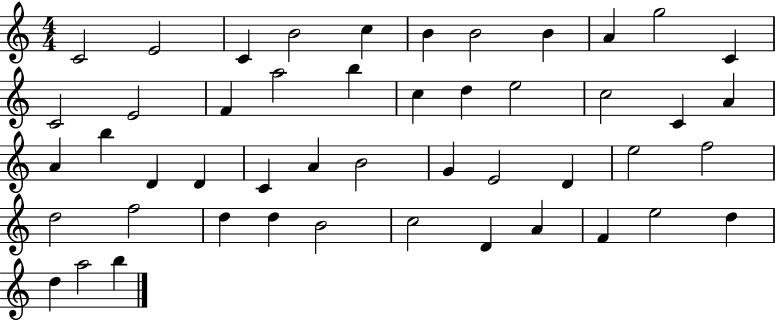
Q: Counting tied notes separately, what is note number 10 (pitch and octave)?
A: G5